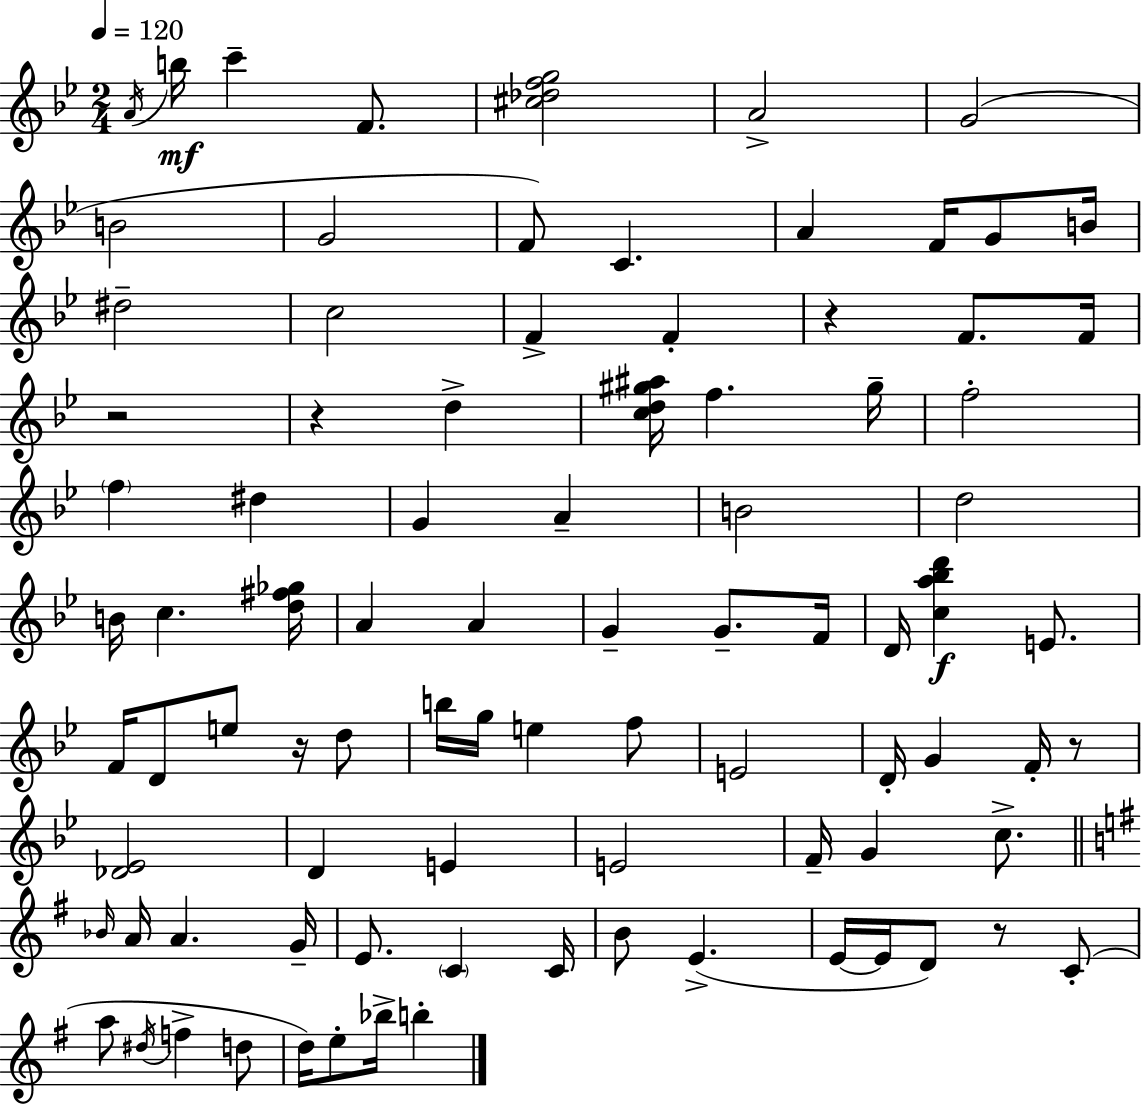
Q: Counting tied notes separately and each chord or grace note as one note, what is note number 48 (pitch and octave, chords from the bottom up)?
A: B5